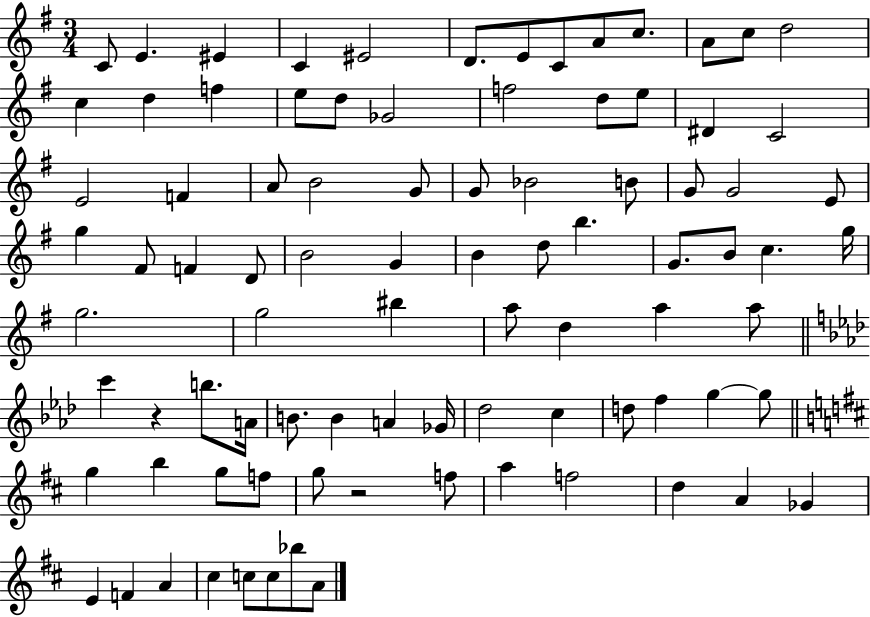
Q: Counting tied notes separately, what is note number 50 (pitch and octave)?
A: G5